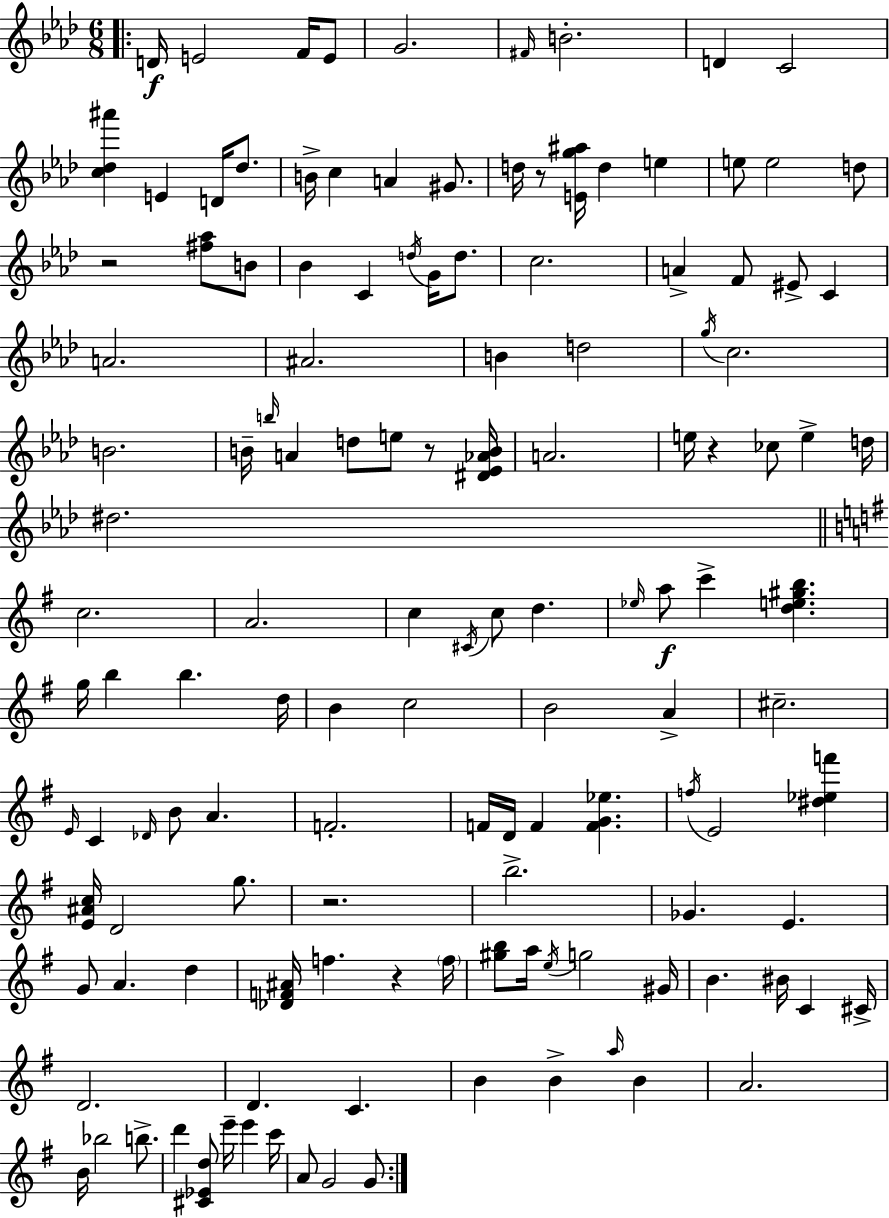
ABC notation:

X:1
T:
M:6/8
L:1/8
K:Fm
|: !f!=D/2 =E4 F/2 =E | G6 | {^F/2} .=B6 | =D2 C4 |
[cd^a']2 =E2 =D/2 _d3/2 | !accent!=B/2 c2 =A2 ^G3/2 | =d/2 z [=Eg^a]/2 =d2 =e2 | =e =e4 =d |
z4 [^fa] =B | B2 C2 {/=d/2} G/2 =d3/2 | c6 | !accent!=A2 F !accent!^E C2 |
=A6 | ^A6 | =B2 =d4 | {/g/2} c6 |
=B6 | !tenuto!=B/2 {=b/2} =A2 =d =e z [^D_E_A=B]/2 | =A6 | =e/2 z2 _c !accent!=e2 =d/2 |
^d6 ||
K:G
c6 | A6 | c2 {/^C/2} =c d3 | {_e/2} !f!a !accent!c'2 [d=e^gb]3 |
g/2 b2 b3 d/2 | B2 c4 | B4 !accent!A2 | !tenuto!^c6 |
{E/2} C2 {_D/2} B A3 | .=F6 | =F/2 D/2 =F2 [=FG_e]3 | {/=f/2} E4 [^d_e=f']2 |
[E^Ac]/2 D4 g3/2 | z6 | !accent!b6 | _G3 E3 |
G A3 d2 | [_D=F^A]/2 =f3 z2 =f/2 | [^gb] a/2 {/e/2} =g4 ^G/2 | B3 ^B/2 C2 !accent!^C/2 |
D6 | D3 C3 | B2 !accent!B2 {a/2} B2 | A6 |
B/2 _b4 !accent!=b3/2 | d'2 [^C_Ed] !tenuto!=e'/2 =e'2 =c'/2 | A G4 G :|